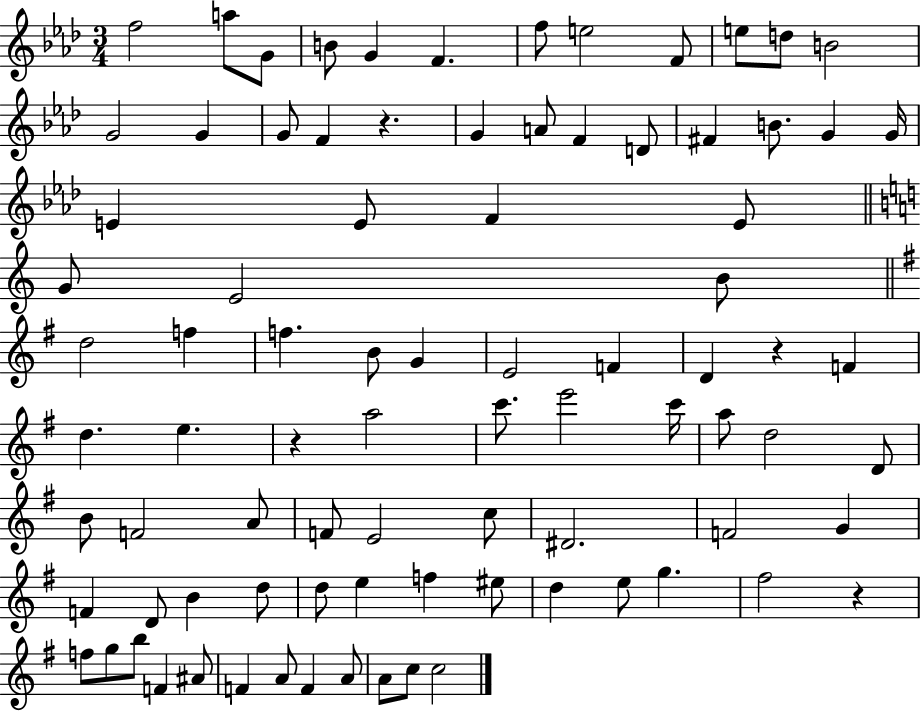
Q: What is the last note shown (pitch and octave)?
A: C5